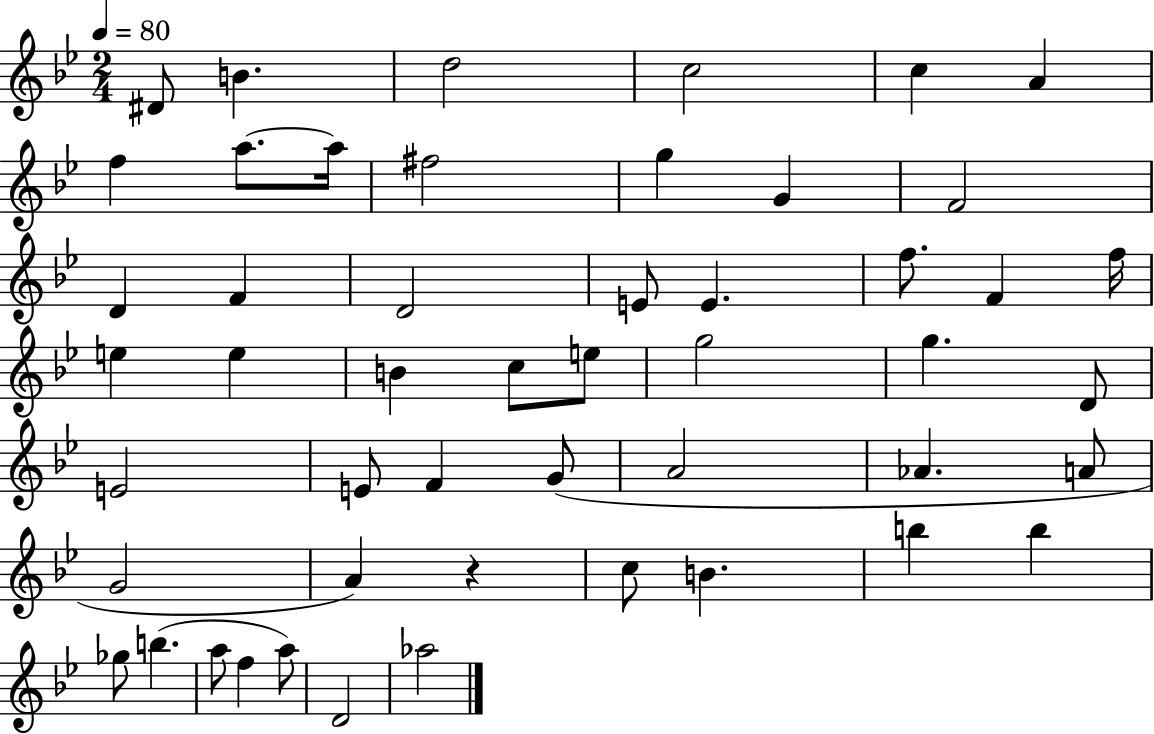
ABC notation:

X:1
T:
M:2/4
L:1/8
Q:1/4=80
K:Bb
^D =B3 | d4 | c4 | c2 A2 |
f2 a3/2- a/2 | ^f4 | g2 G2 | F4 |
D2 F2 | D4 | =E =E3 | f3/2 F2 f/2 |
=e2 =e2 | =B2 c =e | g4 | g3 D |
=E4 | =E F2 (G | A4 | _A3 =A |
G4 | A2) z2 | c =B3 | =b2 =b2 |
_g (=b3 | a f2 a) | D4 | _a4 |]